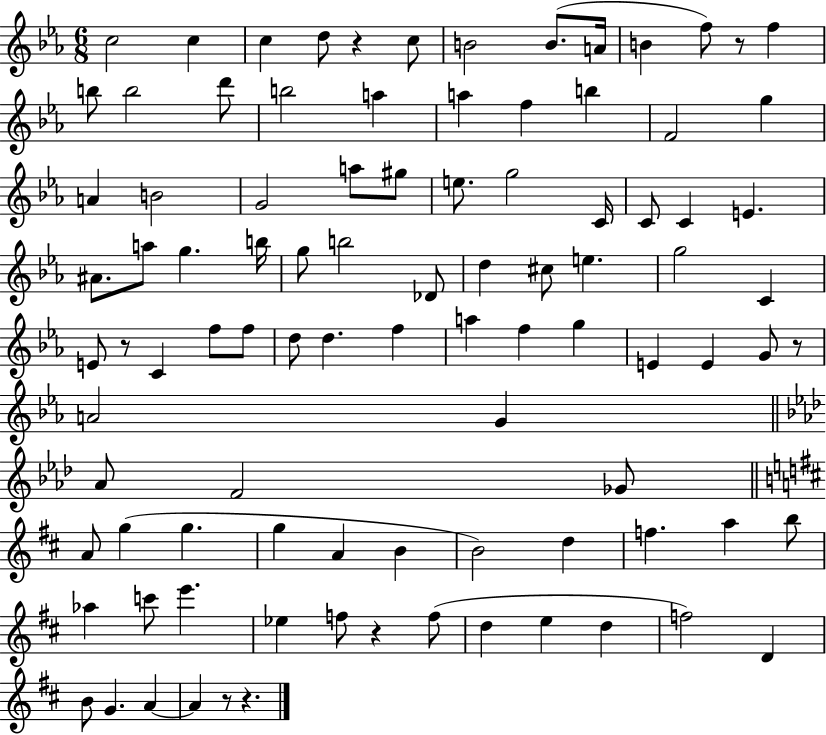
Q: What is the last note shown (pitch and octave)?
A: A4